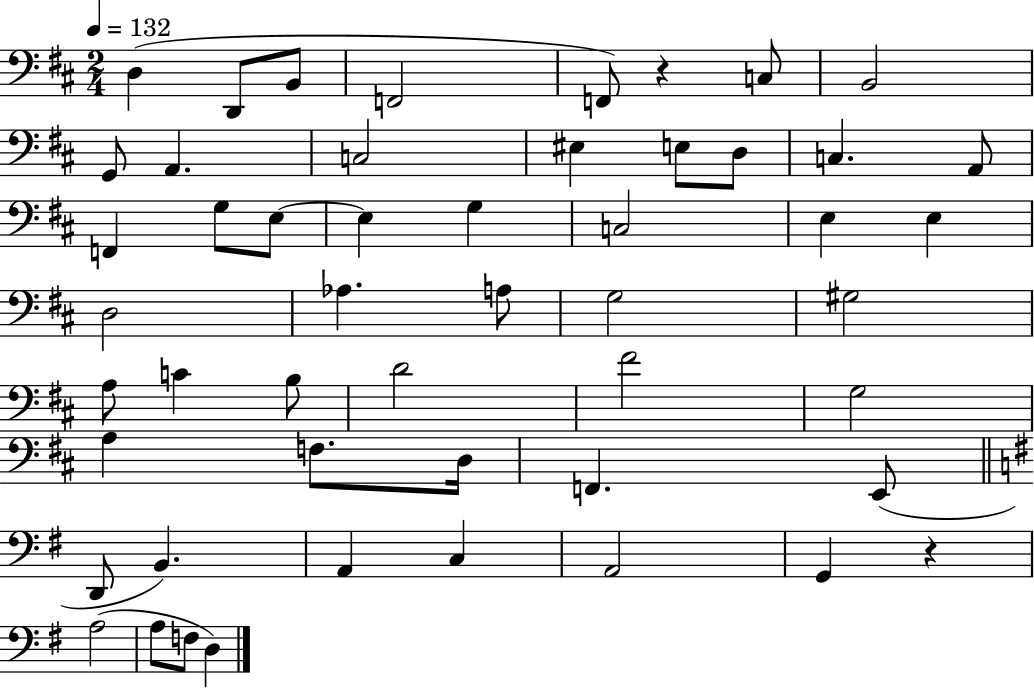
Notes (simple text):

D3/q D2/e B2/e F2/h F2/e R/q C3/e B2/h G2/e A2/q. C3/h E#3/q E3/e D3/e C3/q. A2/e F2/q G3/e E3/e E3/q G3/q C3/h E3/q E3/q D3/h Ab3/q. A3/e G3/h G#3/h A3/e C4/q B3/e D4/h F#4/h G3/h A3/q F3/e. D3/s F2/q. E2/e D2/e B2/q. A2/q C3/q A2/h G2/q R/q A3/h A3/e F3/e D3/q